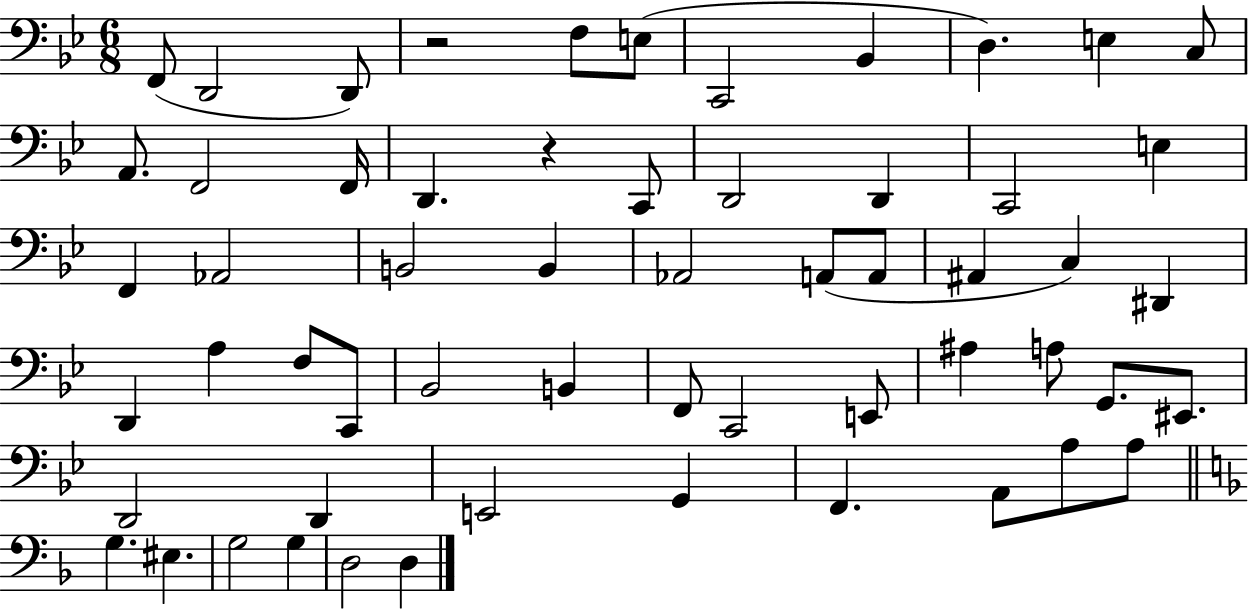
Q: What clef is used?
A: bass